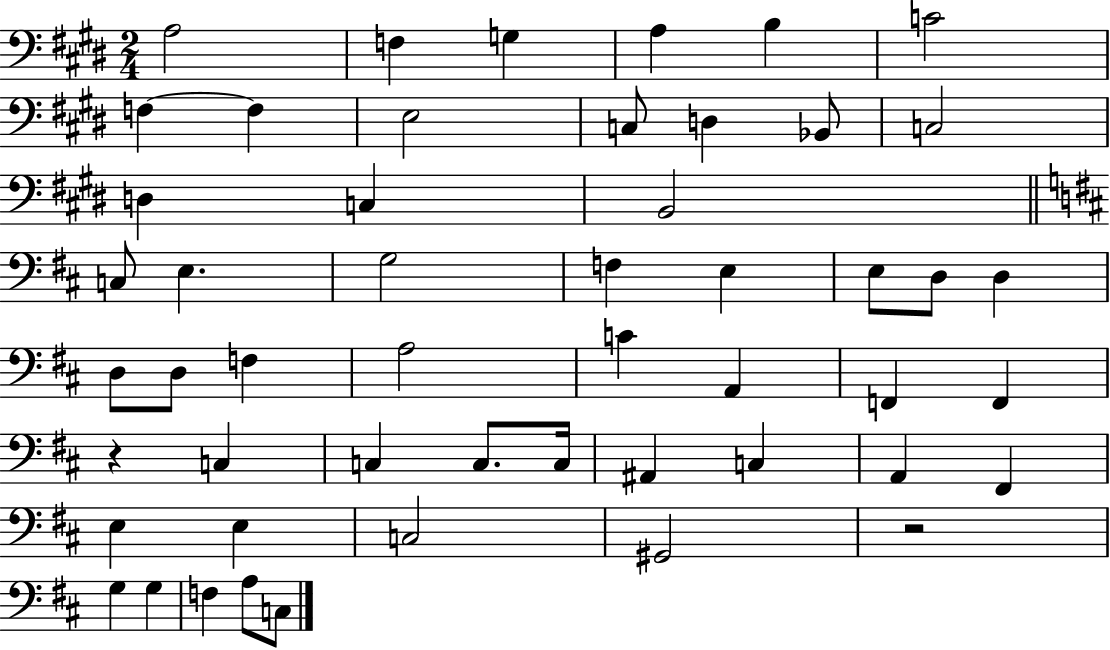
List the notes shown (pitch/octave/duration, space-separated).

A3/h F3/q G3/q A3/q B3/q C4/h F3/q F3/q E3/h C3/e D3/q Bb2/e C3/h D3/q C3/q B2/h C3/e E3/q. G3/h F3/q E3/q E3/e D3/e D3/q D3/e D3/e F3/q A3/h C4/q A2/q F2/q F2/q R/q C3/q C3/q C3/e. C3/s A#2/q C3/q A2/q F#2/q E3/q E3/q C3/h G#2/h R/h G3/q G3/q F3/q A3/e C3/e